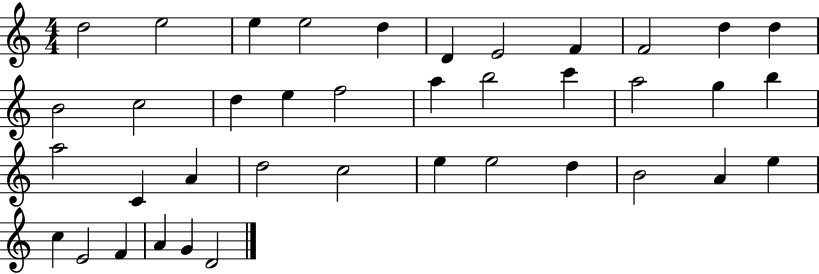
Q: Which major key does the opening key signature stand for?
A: C major